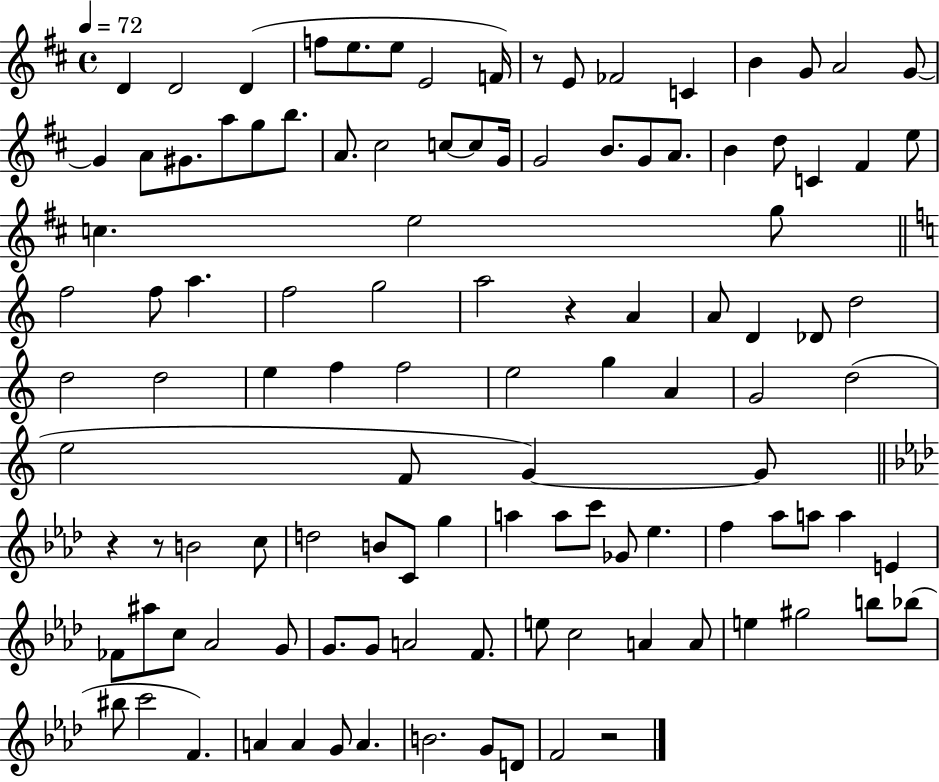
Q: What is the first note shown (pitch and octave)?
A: D4